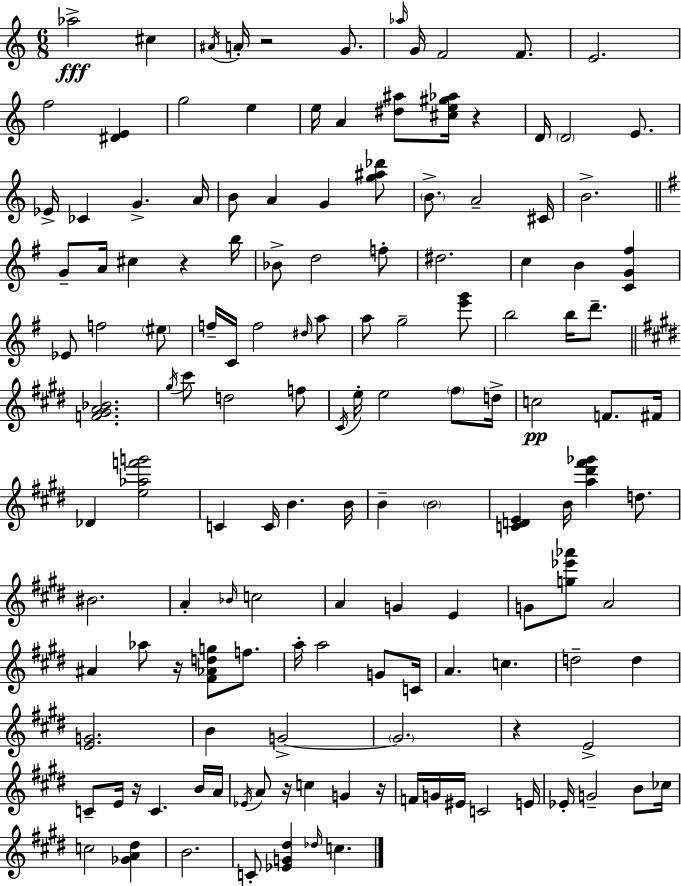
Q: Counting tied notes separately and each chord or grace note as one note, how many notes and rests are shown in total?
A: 143